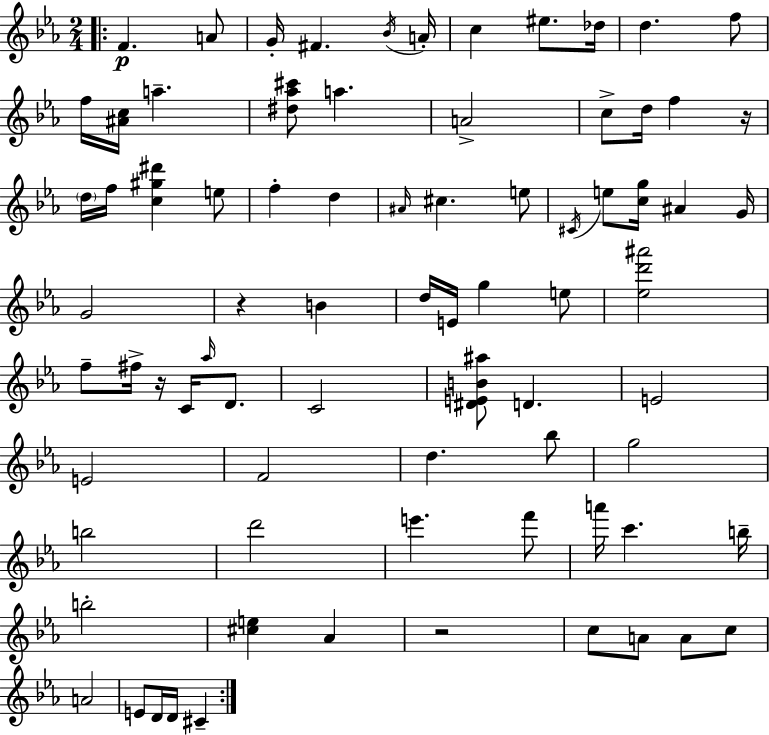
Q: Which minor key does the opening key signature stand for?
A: C minor